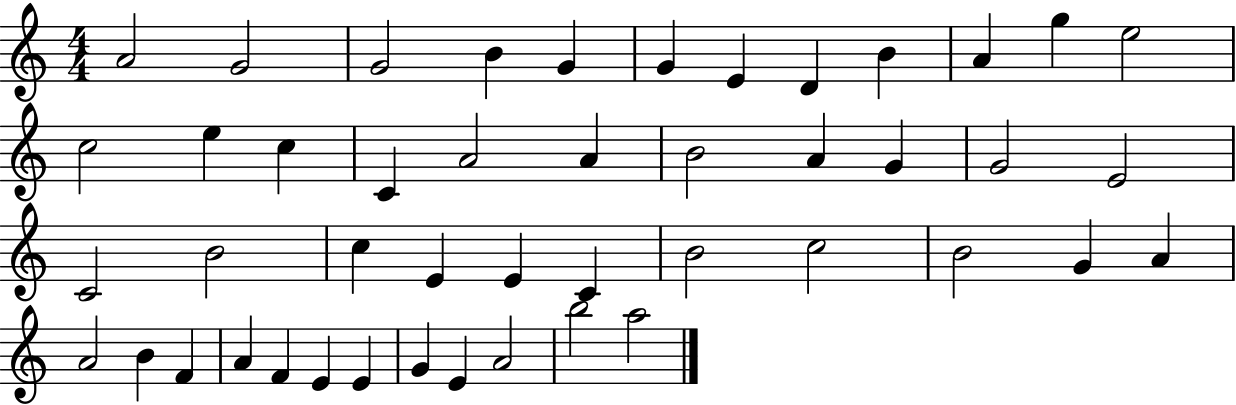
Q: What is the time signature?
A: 4/4